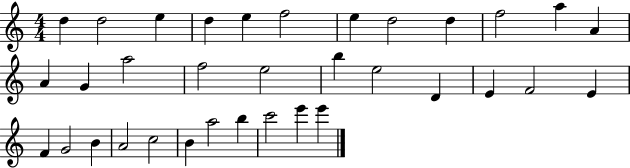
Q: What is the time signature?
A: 4/4